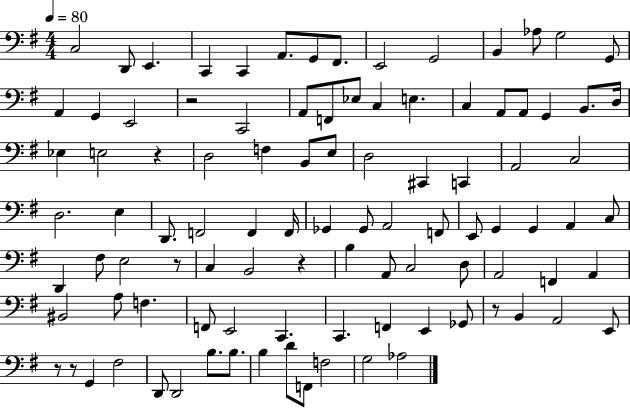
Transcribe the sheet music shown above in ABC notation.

X:1
T:
M:4/4
L:1/8
Q:1/4=80
K:G clef=bass
C,4 D,, E,,3 | C,,2 C,,2 A,,3/2 G,, F,,3/2 | E,,4 G,,4 | B,,2 _A, G,4 G,, |
A,,2 G,,2 E,,4 | z4 C,,4 | A,, =F,, _E, C,2 =E,3 | C,2 A,, A,, G,,2 B,,3/2 D,/2 |
_E,2 =E,4 z2 | D,4 =F,2 B,, E, | D,4 ^C,,2 =C,,2 | A,,4 C,4 |
D,6 E,2 | D,,3/2 =F,,4 =F,,2 =F,,/2 | _G,,2 _G,, A,,4 =F,, | E,, G,,2 G,,2 A,,2 C, |
D,,2 F, E,4 z | C,2 B,,4 z2 | B,2 A,, C,4 D, | A,,4 =F,,2 A,,2 |
^B,,4 A, =F,3 | =F,, E,,4 C,,3 | C,,3 =F,,2 E,,2 _G,, | z B,,2 A,,4 E,, |
z z G,,2 F,4 | D,, D,,4 B,3/2 B,3/2 | B,2 D =F,, =F,4 | G,4 _A,4 |]